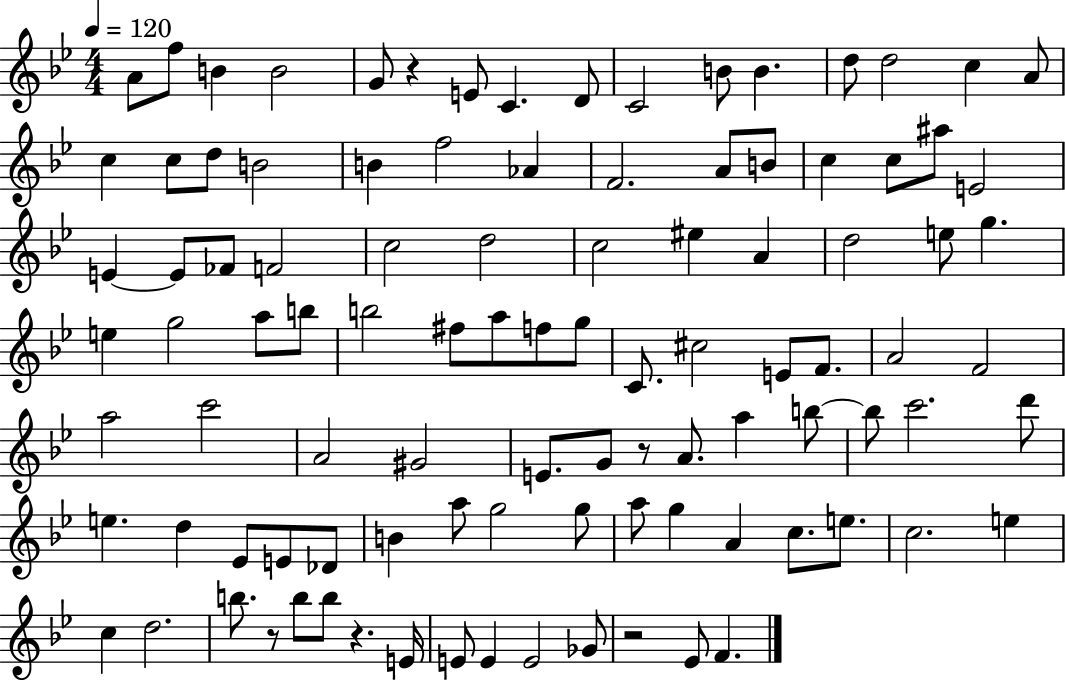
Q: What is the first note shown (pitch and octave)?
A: A4